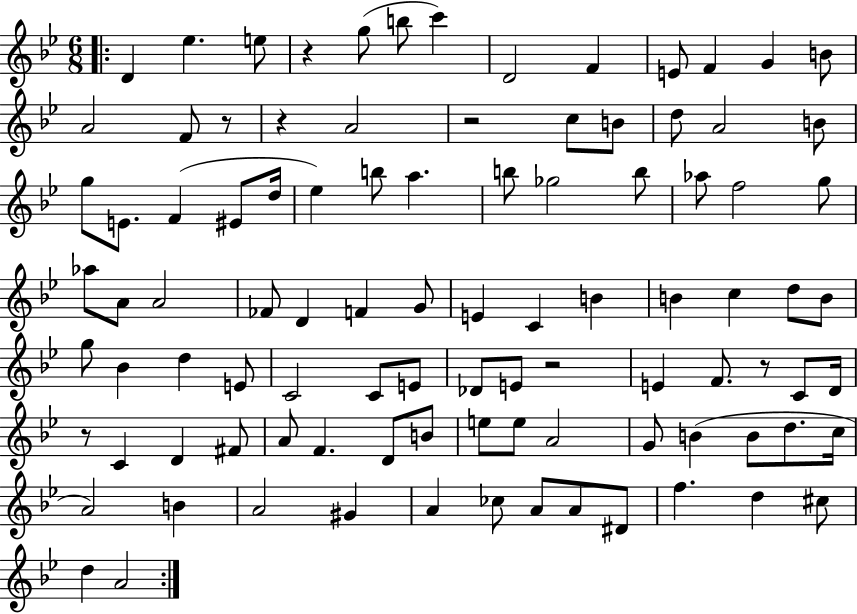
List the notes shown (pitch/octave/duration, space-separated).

D4/q Eb5/q. E5/e R/q G5/e B5/e C6/q D4/h F4/q E4/e F4/q G4/q B4/e A4/h F4/e R/e R/q A4/h R/h C5/e B4/e D5/e A4/h B4/e G5/e E4/e. F4/q E#4/e D5/s Eb5/q B5/e A5/q. B5/e Gb5/h B5/e Ab5/e F5/h G5/e Ab5/e A4/e A4/h Fb4/e D4/q F4/q G4/e E4/q C4/q B4/q B4/q C5/q D5/e B4/e G5/e Bb4/q D5/q E4/e C4/h C4/e E4/e Db4/e E4/e R/h E4/q F4/e. R/e C4/e D4/s R/e C4/q D4/q F#4/e A4/e F4/q. D4/e B4/e E5/e E5/e A4/h G4/e B4/q B4/e D5/e. C5/s A4/h B4/q A4/h G#4/q A4/q Cb5/e A4/e A4/e D#4/e F5/q. D5/q C#5/e D5/q A4/h